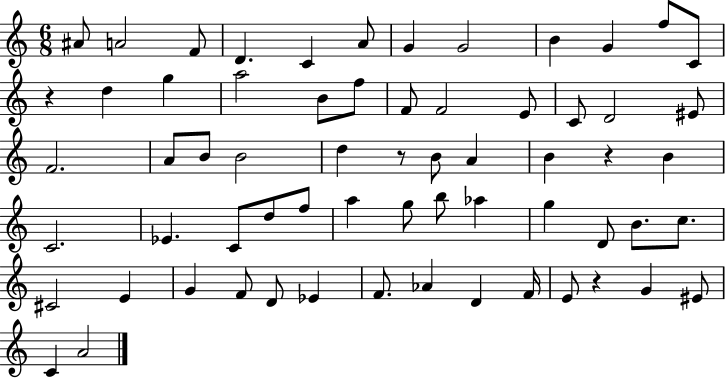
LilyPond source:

{
  \clef treble
  \numericTimeSignature
  \time 6/8
  \key c \major
  ais'8 a'2 f'8 | d'4. c'4 a'8 | g'4 g'2 | b'4 g'4 f''8 c'8 | \break r4 d''4 g''4 | a''2 b'8 f''8 | f'8 f'2 e'8 | c'8 d'2 eis'8 | \break f'2. | a'8 b'8 b'2 | d''4 r8 b'8 a'4 | b'4 r4 b'4 | \break c'2. | ees'4. c'8 d''8 f''8 | a''4 g''8 b''8 aes''4 | g''4 d'8 b'8. c''8. | \break cis'2 e'4 | g'4 f'8 d'8 ees'4 | f'8. aes'4 d'4 f'16 | e'8 r4 g'4 eis'8 | \break c'4 a'2 | \bar "|."
}